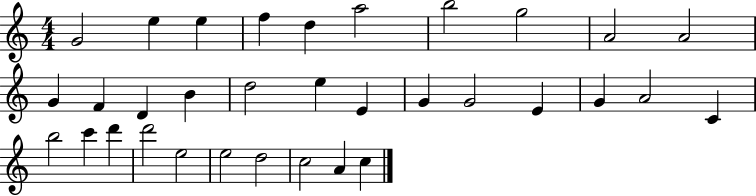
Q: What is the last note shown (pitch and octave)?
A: C5